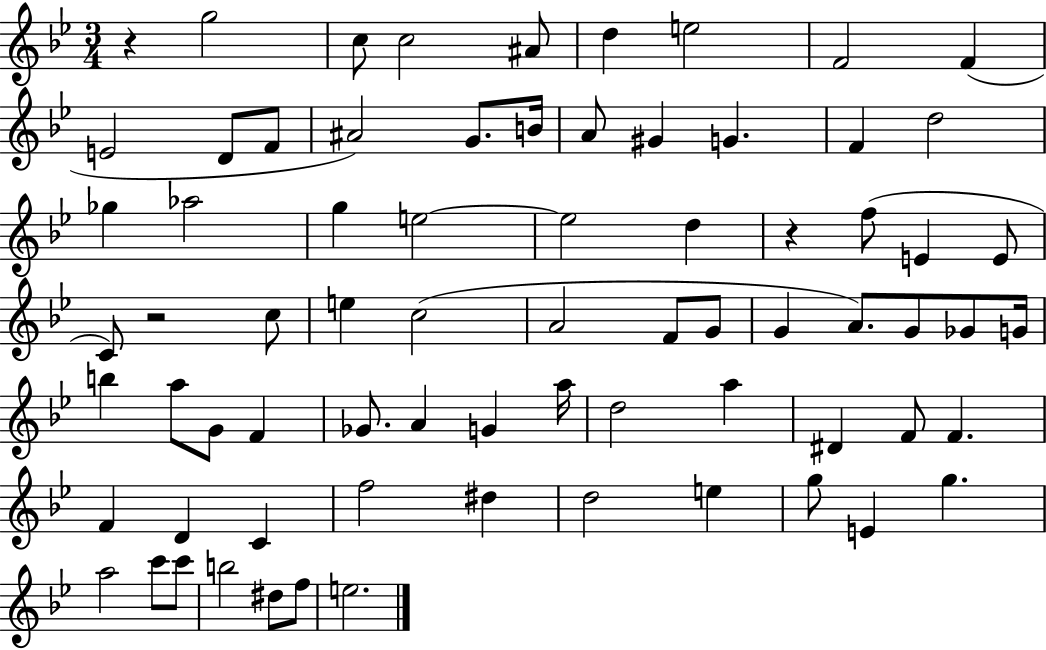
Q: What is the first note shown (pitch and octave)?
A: G5